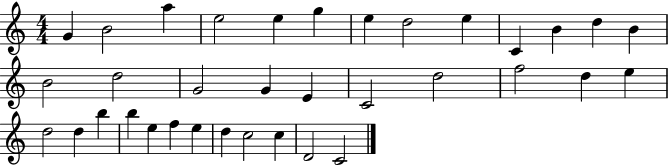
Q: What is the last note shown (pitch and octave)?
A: C4